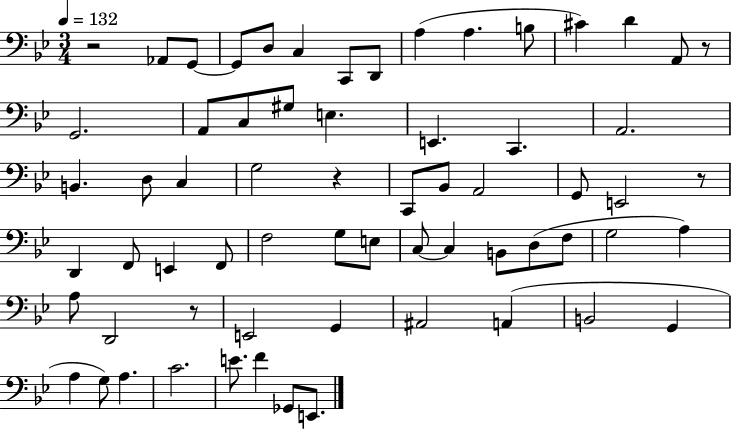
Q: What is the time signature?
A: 3/4